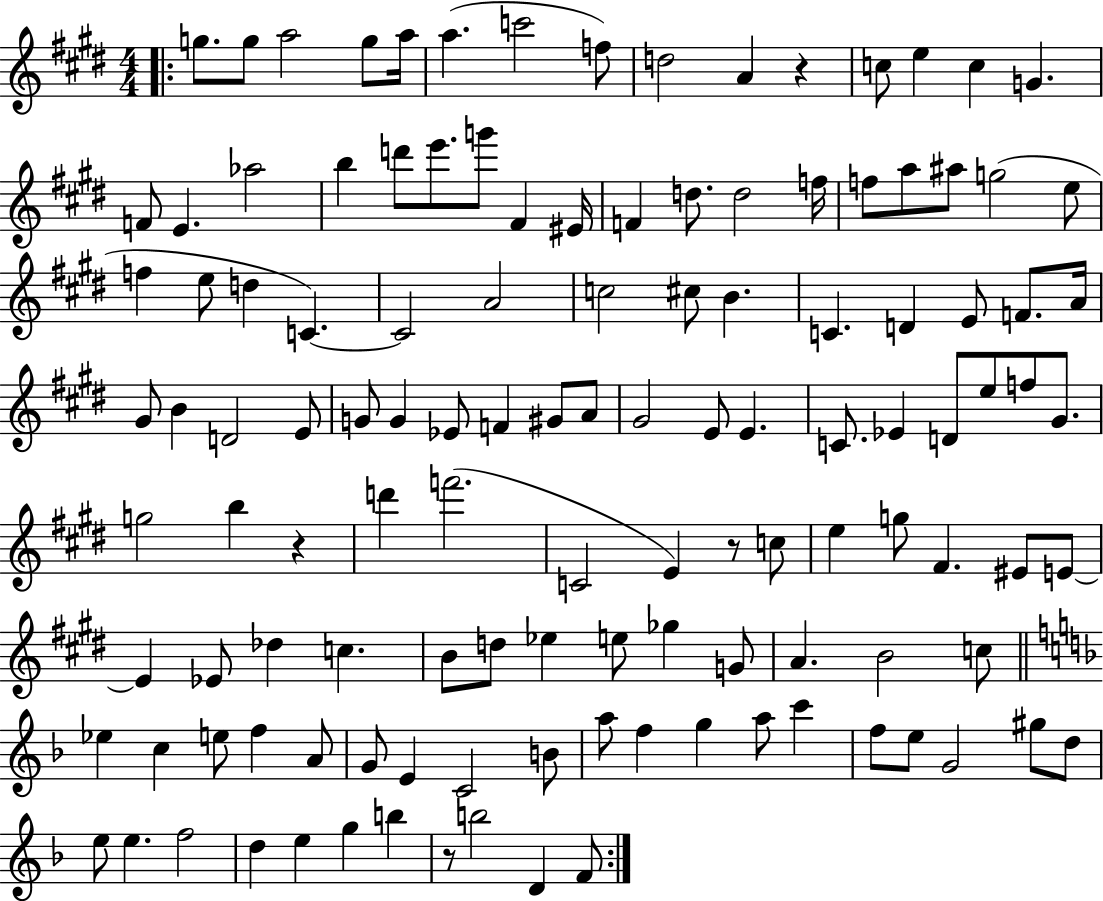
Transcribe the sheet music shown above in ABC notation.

X:1
T:
M:4/4
L:1/8
K:E
|: =g3/2 =g a4 =g a/2 | (a3 =c'4 =f) | =d4 A2 z2 | =c e2 =c2 =G3 |
=F E3 _a4 | b2 =d' e'3/2 =g' F2 ^E/2 | =F2 =d3/2 =d4 =f/2 | =f a ^a (=g4 e |
=f2 e =d2 =C3-) | =C4 A4 | =c4 ^c B3 | =C3 =D2 E =F3/2 A/2 |
G B2 =D4 E | =G =G2 _E =F2 ^G A | G4 E E3 | =C3/2 _E2 =D =e =f G3/2 |
=g4 b2 z2 | =d'2 (=f'6 | =C4 E2) z =c | e2 =g F3 ^E =E- |
E2 _E _d2 =c3 | B =d _e2 =e _g2 =G | A3 B4 =c ||
K:Dm
_e2 c2 =e f2 A | G E2 C4 =B | a f2 g2 a c'2 | f e G4 ^g d |
e e3 f4 | d2 e2 g2 =b2 | z =b4 D2 F :|